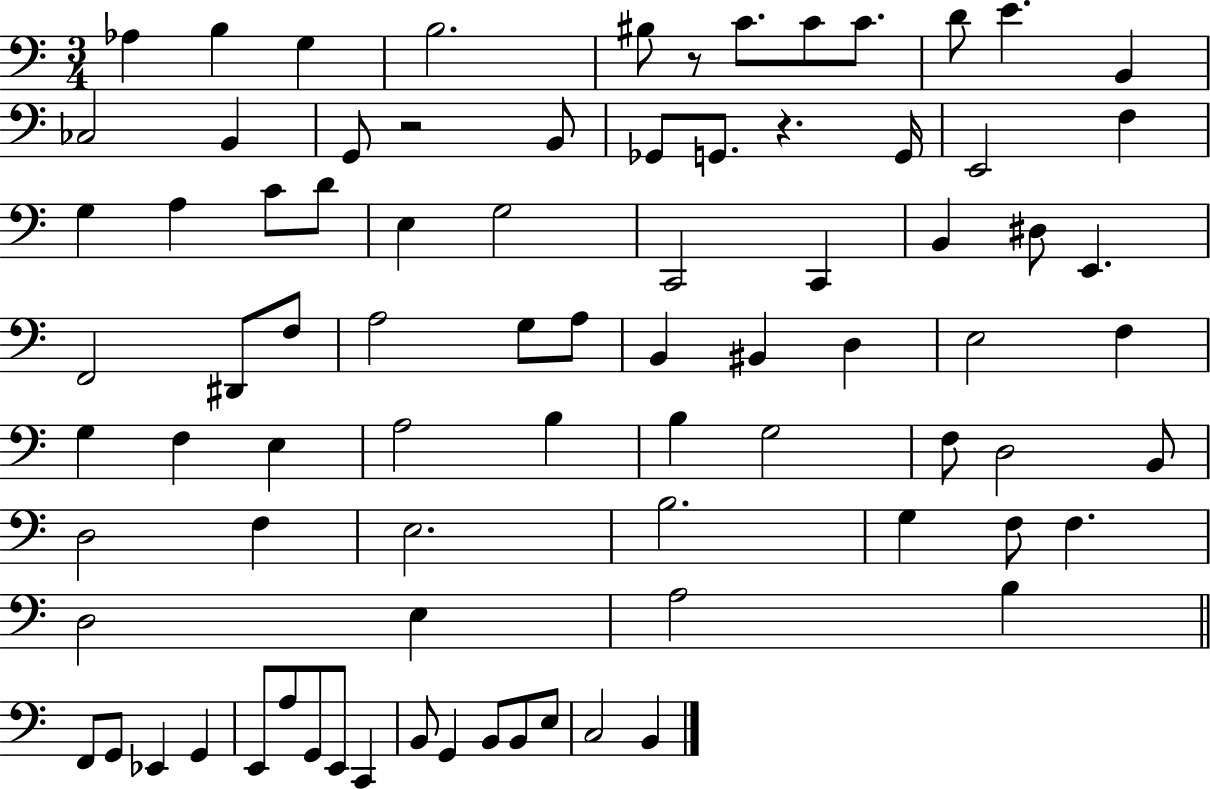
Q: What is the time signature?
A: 3/4